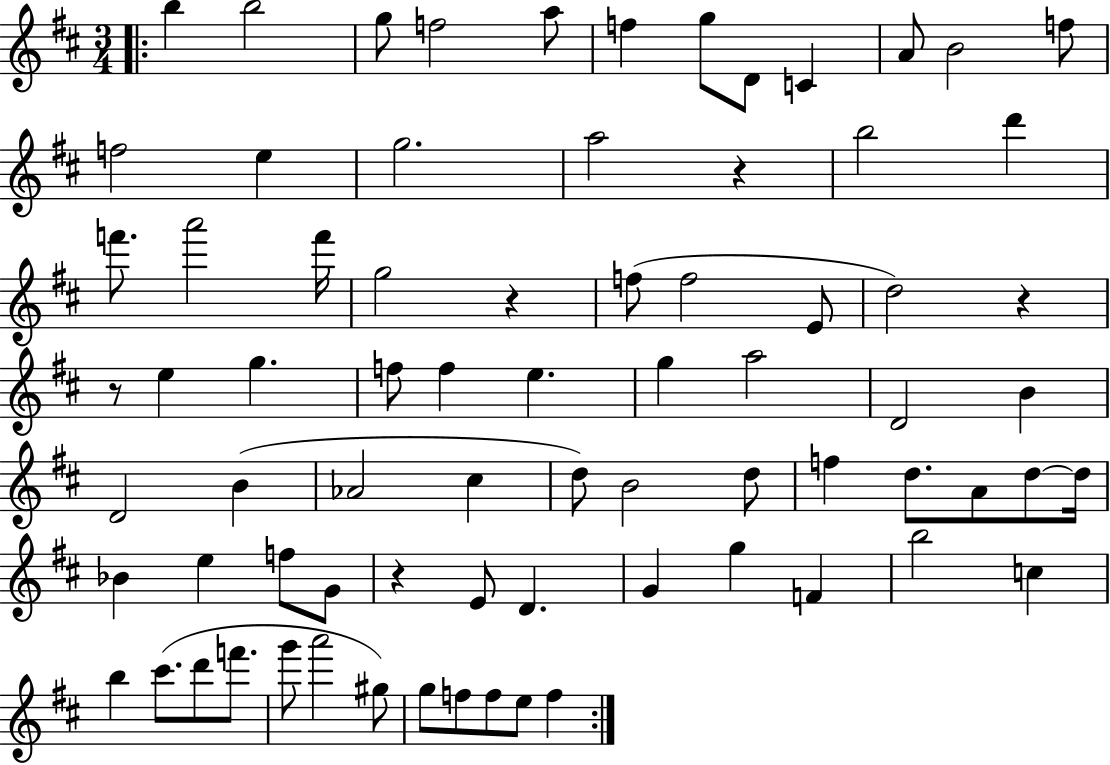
X:1
T:
M:3/4
L:1/8
K:D
|: b2 b4 | g =f4 a | =f2 g D =C2 | A B4 =f |
=f4 e2 | g6 | a4 z2 | b4 d'2 |
=f'3/2 a'4 =f'/2 | g4 z2 | (=f =f4 E | d4) z2 |
z e2 g3 | =f =f2 e3 | g2 a4 | D4 B2 |
D4 (B2 | _A4 c2 | d) B4 d | =f2 d3/2 A d- d/2 |
_B2 e2 =f G | z2 E D3 | G2 g2 =F2 | b4 =c2 |
b2 (c'3/2 d' =f'3/2 | g' a'4 ^g) | g =f =f e =f2 :|